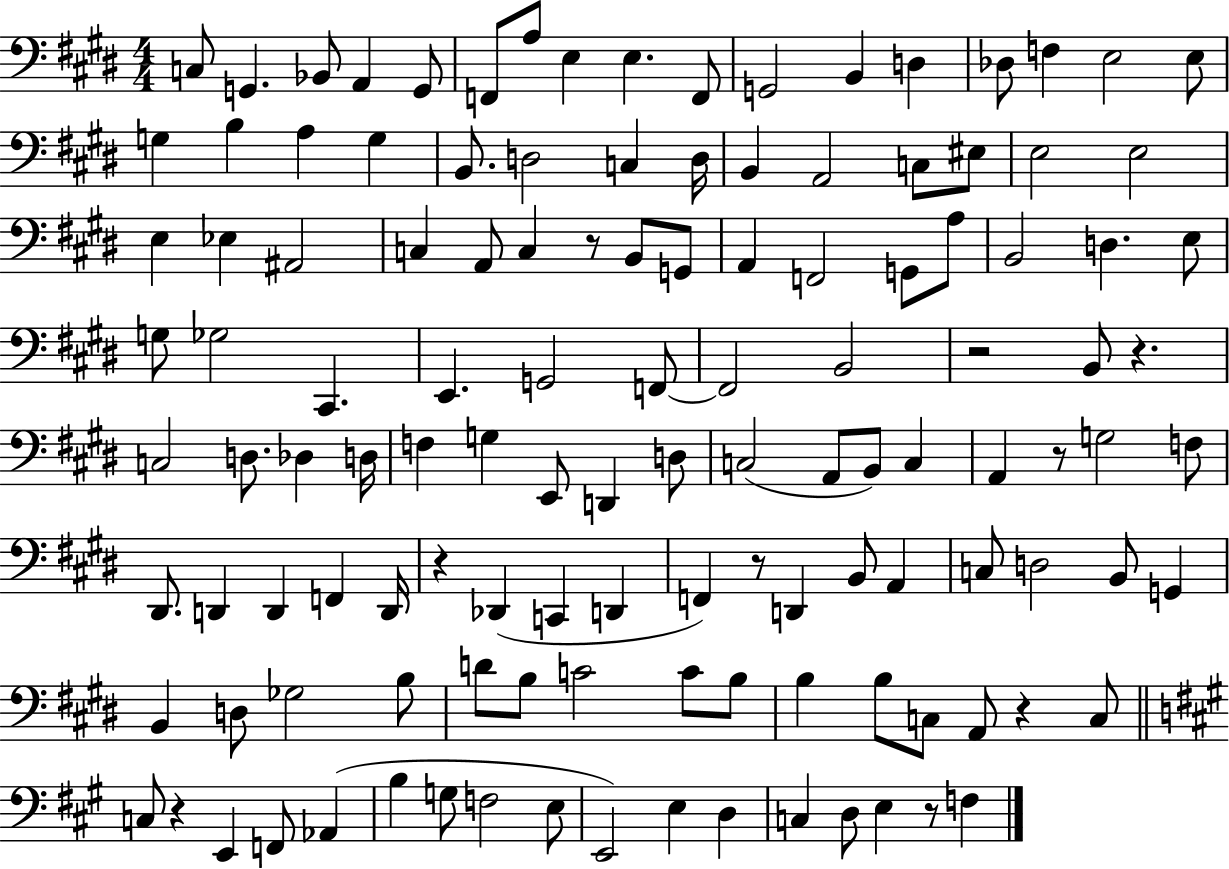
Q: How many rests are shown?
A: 9